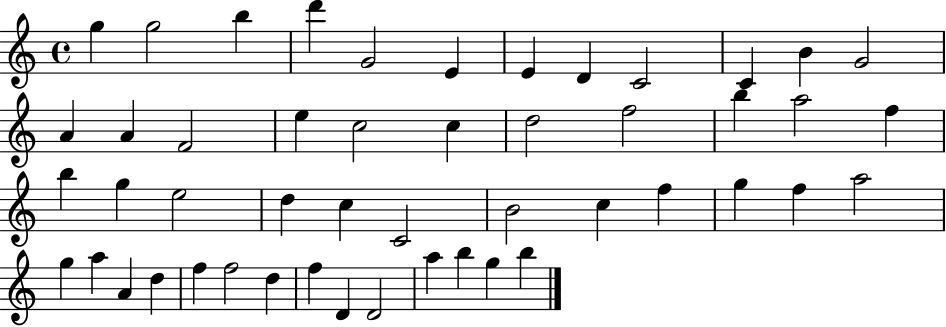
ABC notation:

X:1
T:
M:C
L:1/8
K:C
g2 g4 b2 | d'2 G4 E2 | E2 D2 C4 | C2 B2 G4 |
A2 A2 F4 | e2 c4 c2 | d4 f4 | b2 a4 f2 |
b2 g2 e4 | d2 c2 C4 | B4 c2 f2 | g2 f2 a4 |
g2 a2 A2 d2 | f2 f4 d2 | f2 D2 D4 | a2 b2 g2 b2 |]